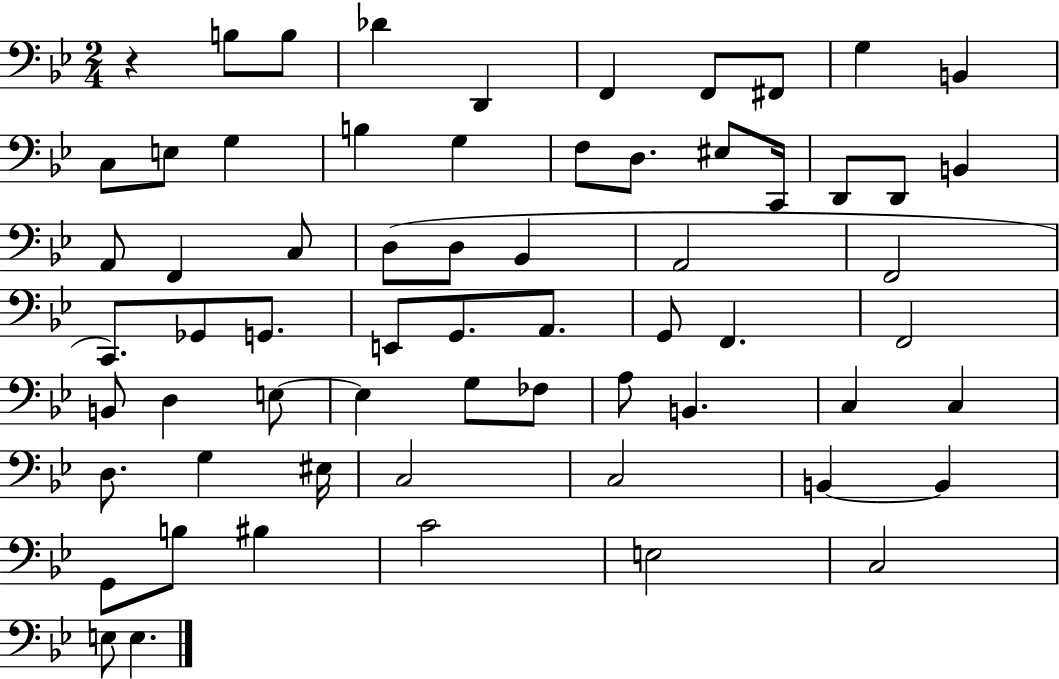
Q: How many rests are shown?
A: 1